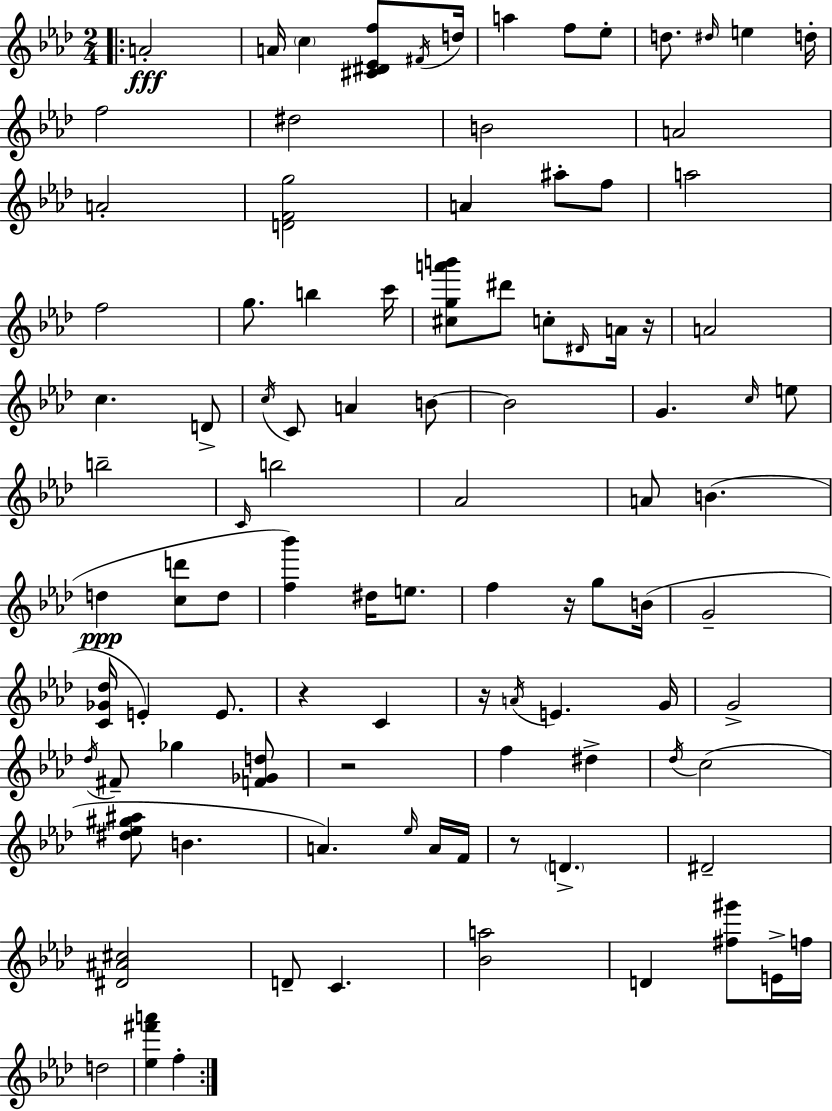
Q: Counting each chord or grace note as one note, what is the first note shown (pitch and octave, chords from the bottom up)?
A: A4